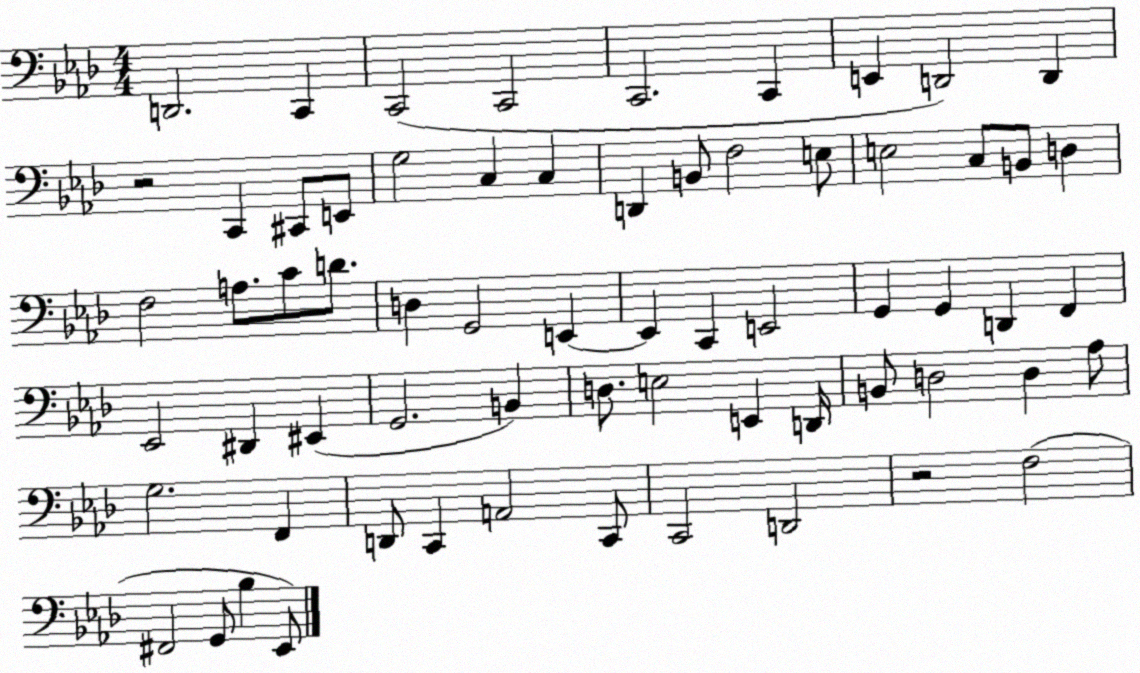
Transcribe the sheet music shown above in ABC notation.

X:1
T:
M:4/4
L:1/8
K:Ab clef=bass
=D,,6 C,,2 | (C,,4 C,,4 | C,,6 C,,2 | =E,,2 =D,,4) =D,,2 |
z4 C,,2 ^C,, =E,, | G,4 C,2 C,2 | =D,,2 =B,, F,4 =E, | =E,4 C, =B,, =D,2 |
F,4 =A,3/2 C =D3/2 | =D,2 G,,4 =E,,2- | =E,,2 C,,2 =E,,4 | G,,2 G,,2 =D,,2 F,,2 |
E,,4 ^D,,2 (^E,,2 | G,,6 =B,,2) | =D,3/2 =E,4 =E,,2 =D,,/2 | =B,, =D,4 =D,2 A, |
G,6 F,,2 | =D,, C,,2 =A,,4 C,, | C,,4 =D,,4 | z4 (F,4 |
^F,,4 G,, B,2 E,,) |]